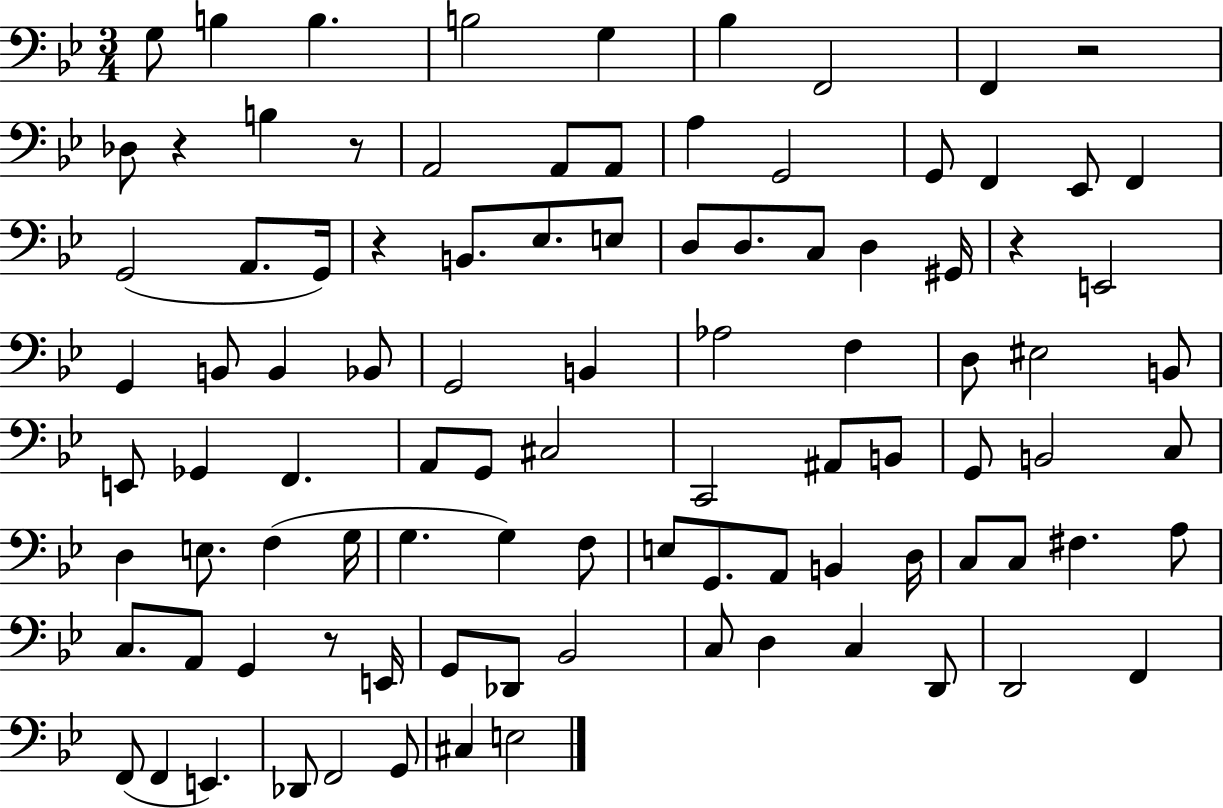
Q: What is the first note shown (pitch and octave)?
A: G3